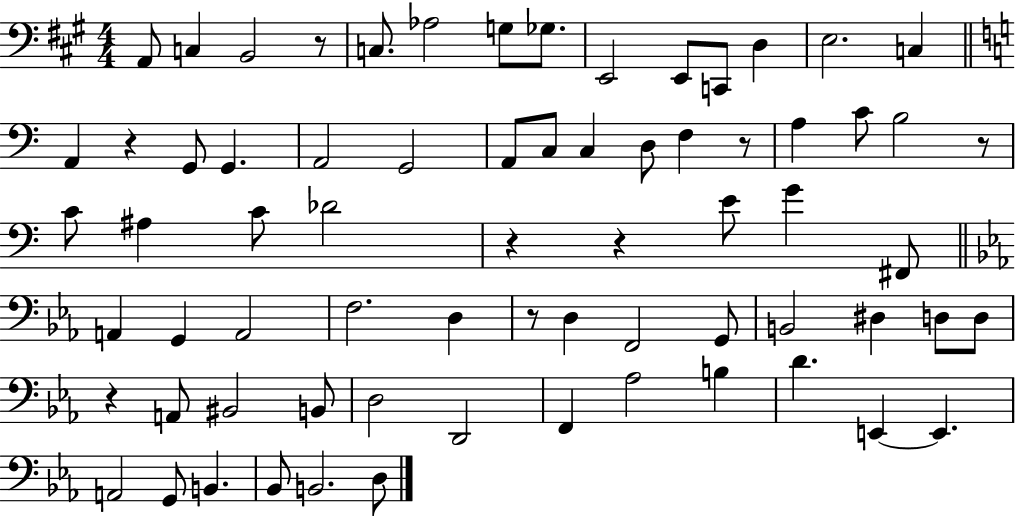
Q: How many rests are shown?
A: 8